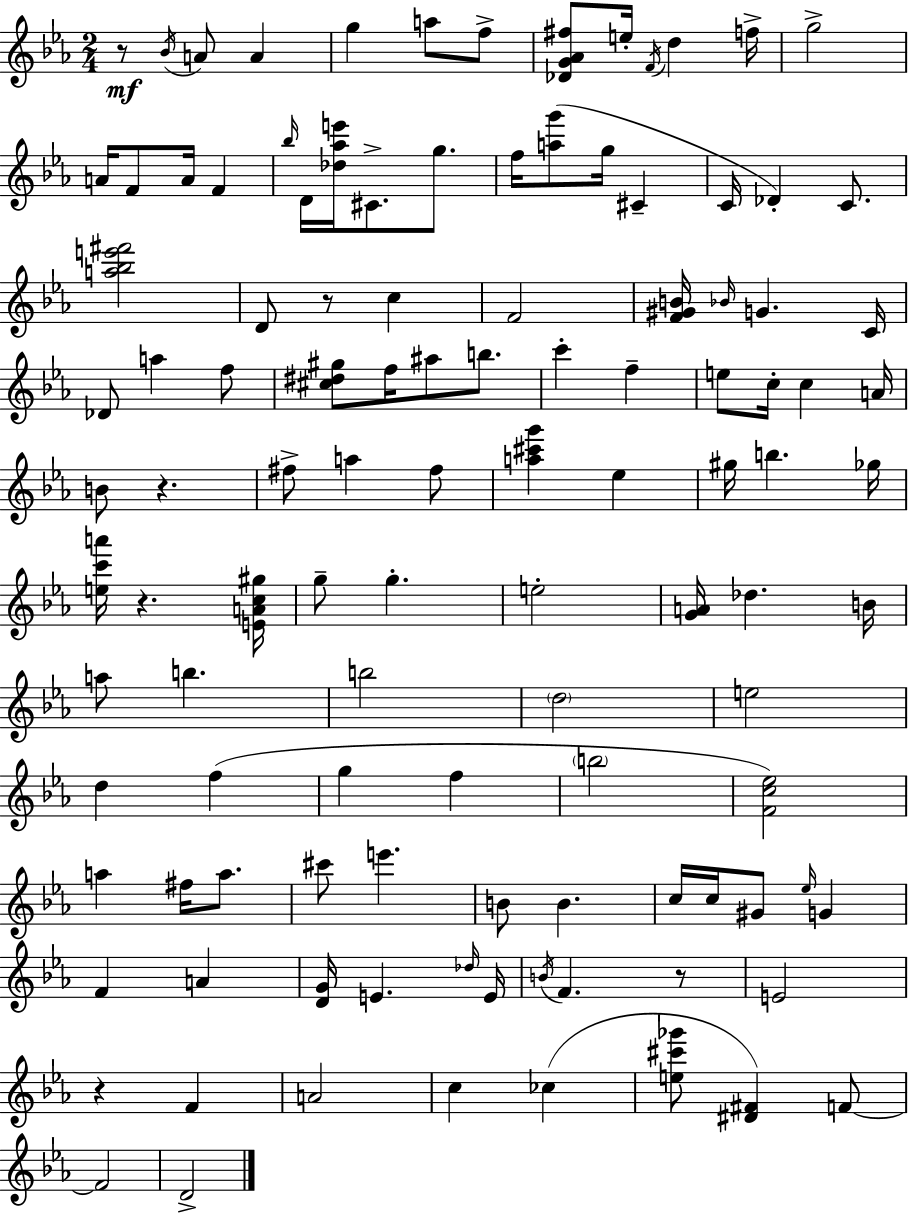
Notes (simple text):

R/e {Bb4/s} A4/e A4/q G5/q A5/e F5/e [Db4,G4,Ab4,F#5]/e E5/s {F4/s} D5/q F5/s G5/h A4/s F4/e A4/s F4/q {Bb5/s} D4/s [Db5,Ab5,E6]/s C#4/e. G5/e. F5/s [A5,G6]/e G5/s C#4/q C4/s Db4/q C4/e. [A5,Bb5,E6,F#6]/h D4/e R/e C5/q F4/h [F4,G#4,B4]/s {Bb4/s} G4/q. C4/s Db4/e A5/q F5/e [C#5,D#5,G#5]/e F5/s A#5/e B5/e. C6/q F5/q E5/e C5/s C5/q A4/s B4/e R/q. F#5/e A5/q F#5/e [A5,C#6,G6]/q Eb5/q G#5/s B5/q. Gb5/s [E5,C6,A6]/s R/q. [E4,A4,C5,G#5]/s G5/e G5/q. E5/h [G4,A4]/s Db5/q. B4/s A5/e B5/q. B5/h D5/h E5/h D5/q F5/q G5/q F5/q B5/h [F4,C5,Eb5]/h A5/q F#5/s A5/e. C#6/e E6/q. B4/e B4/q. C5/s C5/s G#4/e {Eb5/s} G4/q F4/q A4/q [D4,G4]/s E4/q. {Db5/s} E4/s {B4/s} F4/q. R/e E4/h R/q F4/q A4/h C5/q Cb5/q [E5,C#6,Gb6]/e [D#4,F#4]/q F4/e F4/h D4/h